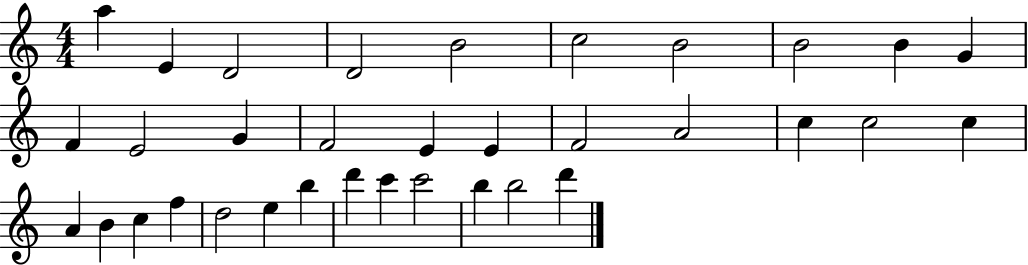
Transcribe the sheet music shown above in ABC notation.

X:1
T:
M:4/4
L:1/8
K:C
a2 E2 D4 | D4 B4 | c4 B4 | B4 B2 G2 |
F2 E4 G2 | F4 E2 E2 | F4 A4 | c2 c4 c2 |
A2 B2 c2 f2 | d4 e2 b2 | d'2 c'2 c'4 | b2 b4 d'2 |]